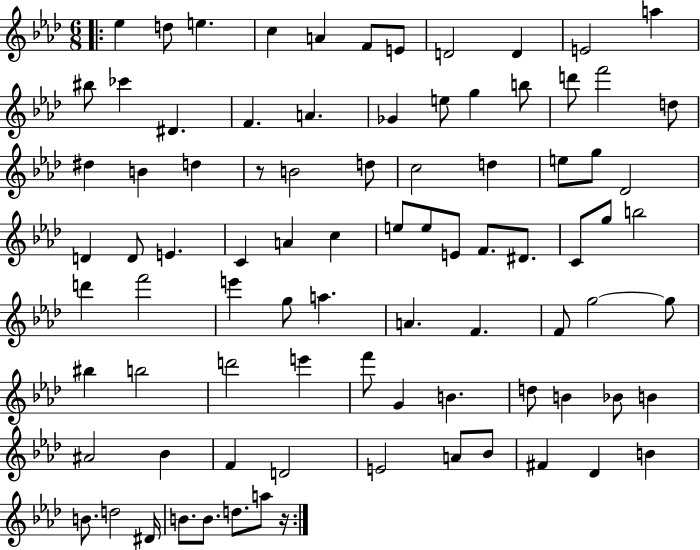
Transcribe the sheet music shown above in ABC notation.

X:1
T:
M:6/8
L:1/8
K:Ab
|: e2 =d =e3 | c2 =A2 F =E | =D4 =D2 | =E4 =a2 |
^b _c'2 ^D3 | F3 =A3 | _G2 =e =g2 =b | =d' f'4 =d |
^d2 =B2 =d2 | z =B4 =d | c4 =d2 | =e g D4 |
=D2 =D =E3 | C2 =A2 c2 | =e =e =E F3/2 ^D3/2 | C g =b4 |
=d'2 f'4 | =e'2 g =a3 | =A3 F3 | F g4- g |
^b2 =b4 | =d'4 =e'2 | f' G2 =B3 | =d =B2 _B =B2 |
^A4 B2 | F2 =D4 | =E4 =A B | ^F2 D2 =B2 |
=B3/2 =d4 ^D/2 | =B3/2 =B3/2 =d3/2 =a z/2 :|